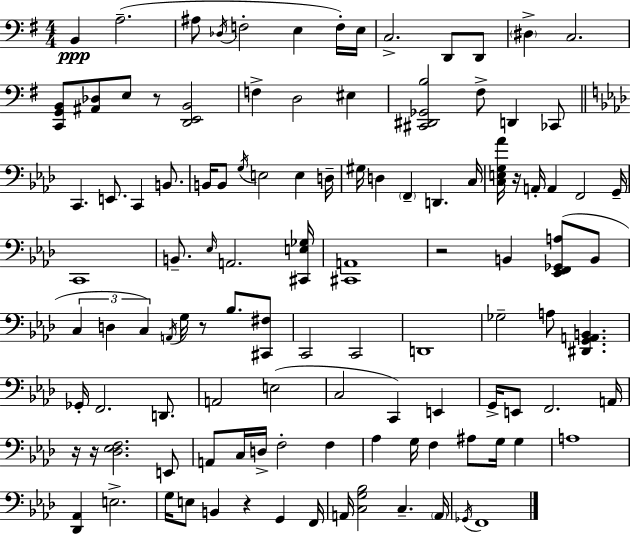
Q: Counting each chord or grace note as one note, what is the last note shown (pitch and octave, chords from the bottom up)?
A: F2